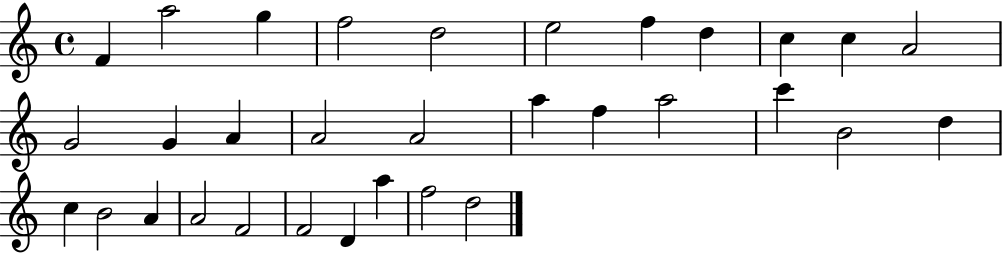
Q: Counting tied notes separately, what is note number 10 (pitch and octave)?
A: C5